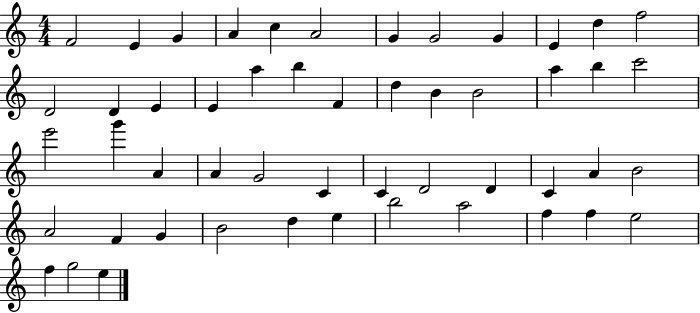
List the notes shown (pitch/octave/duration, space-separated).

F4/h E4/q G4/q A4/q C5/q A4/h G4/q G4/h G4/q E4/q D5/q F5/h D4/h D4/q E4/q E4/q A5/q B5/q F4/q D5/q B4/q B4/h A5/q B5/q C6/h E6/h G6/q A4/q A4/q G4/h C4/q C4/q D4/h D4/q C4/q A4/q B4/h A4/h F4/q G4/q B4/h D5/q E5/q B5/h A5/h F5/q F5/q E5/h F5/q G5/h E5/q